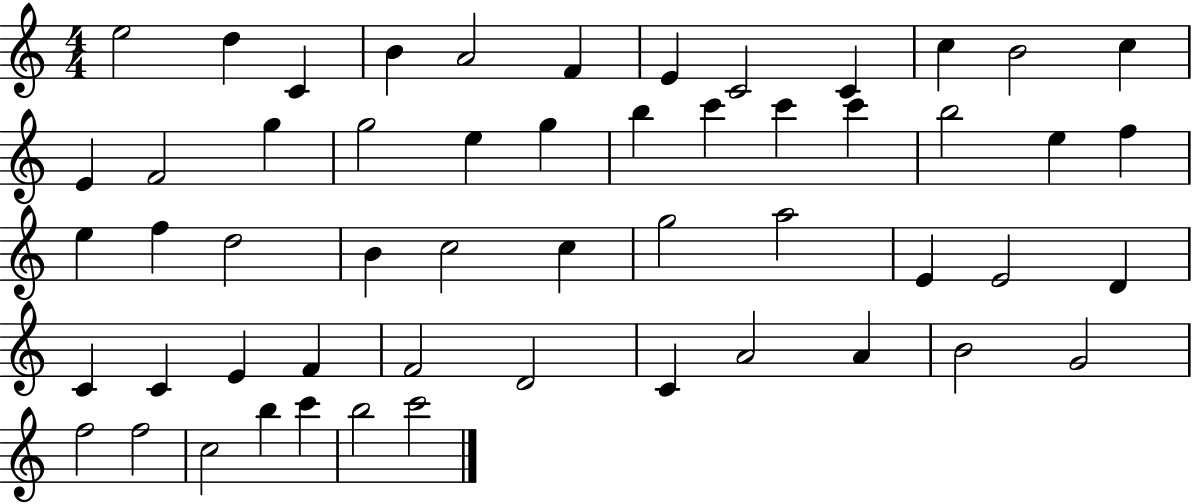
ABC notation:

X:1
T:
M:4/4
L:1/8
K:C
e4 d2 C2 | B2 A4 F2 | E2 C4 C2 | c2 B4 c2 |
E2 F4 g2 | g4 e2 g2 | b2 c'2 c'2 c'2 | b4 e2 f2 |
e2 f2 d4 | B2 c4 c2 | g4 a4 | E2 E4 D2 |
C2 C2 E2 F2 | F4 D4 | C2 A4 A2 | B4 G4 |
f4 f4 | c4 b2 c'2 | b4 c'4 |]